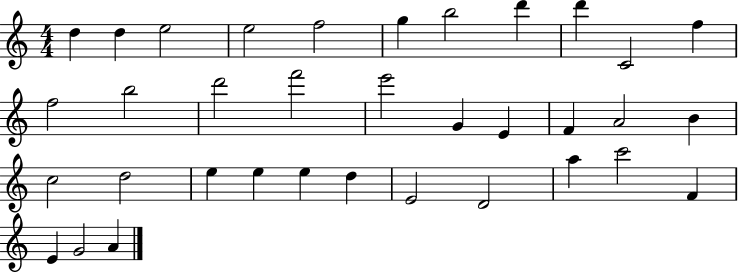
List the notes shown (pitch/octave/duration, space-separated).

D5/q D5/q E5/h E5/h F5/h G5/q B5/h D6/q D6/q C4/h F5/q F5/h B5/h D6/h F6/h E6/h G4/q E4/q F4/q A4/h B4/q C5/h D5/h E5/q E5/q E5/q D5/q E4/h D4/h A5/q C6/h F4/q E4/q G4/h A4/q